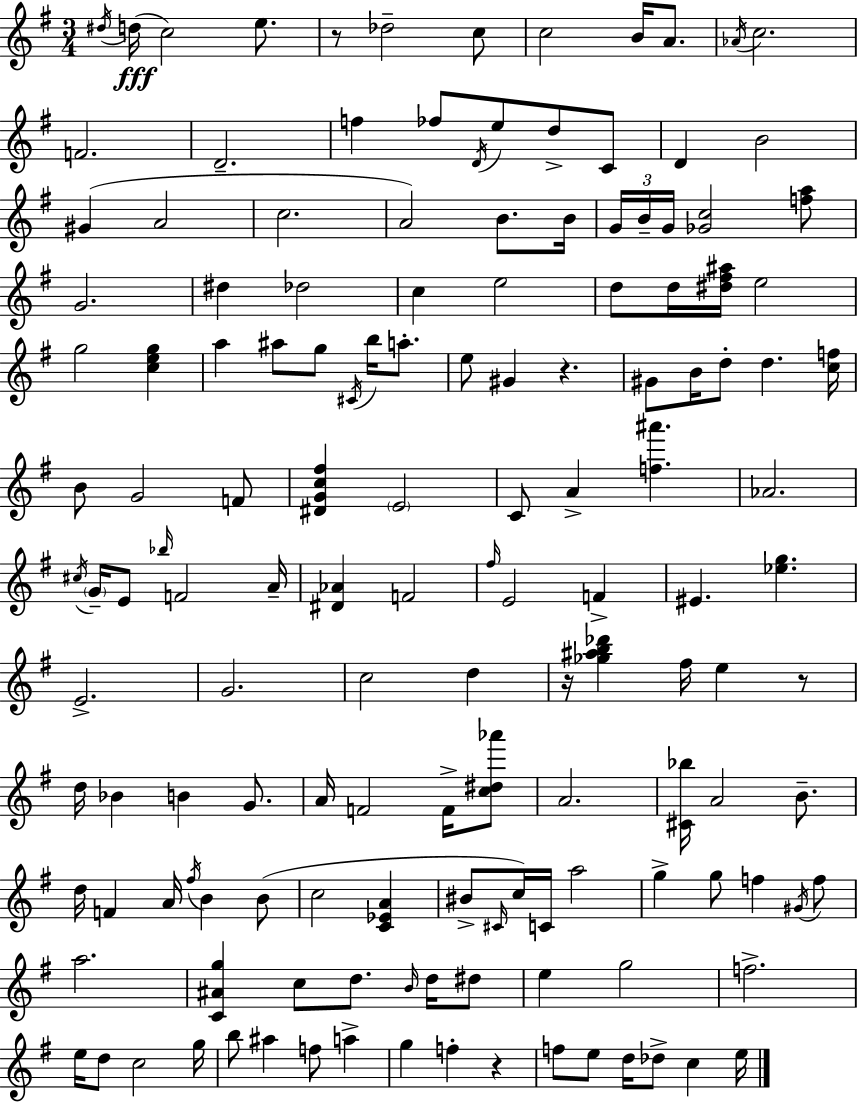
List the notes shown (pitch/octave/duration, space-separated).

{D#5/s} D5/s C5/h E5/e. R/e Db5/h C5/e C5/h B4/s A4/e. {Ab4/s} C5/h. F4/h. D4/h. F5/q Fb5/e {D4/s} E5/e D5/e C4/e D4/q B4/h G#4/q A4/h C5/h. A4/h B4/e. B4/s 3(G4/s B4/s G4/s) [Gb4,C5]/h [F5,A5]/e G4/h. D#5/q Db5/h C5/q E5/h D5/e D5/s [D#5,F#5,A#5]/s E5/h G5/h [C5,E5,G5]/q A5/q A#5/e G5/e {C#4/s} B5/s A5/e. E5/e G#4/q R/q. G#4/e B4/s D5/e D5/q. [C5,F5]/s B4/e G4/h F4/e [D#4,G4,C5,F#5]/q E4/h C4/e A4/q [F5,A#6]/q. Ab4/h. {C#5/s} G4/s E4/e {Bb5/s} F4/h A4/s [D#4,Ab4]/q F4/h {F#5/s} E4/h F4/q E#4/q. [Eb5,G5]/q. E4/h. G4/h. C5/h D5/q R/s [Gb5,A#5,B5,Db6]/q F#5/s E5/q R/e D5/s Bb4/q B4/q G4/e. A4/s F4/h F4/s [C5,D#5,Ab6]/e A4/h. [C#4,Bb5]/s A4/h B4/e. D5/s F4/q A4/s {F#5/s} B4/q B4/e C5/h [C4,Eb4,A4]/q B#4/e {C#4/s} C5/s C4/s A5/h G5/q G5/e F5/q {G#4/s} F5/e A5/h. [C4,A#4,G5]/q C5/e D5/e. {B4/s} D5/s D#5/e E5/q G5/h F5/h. E5/s D5/e C5/h G5/s B5/e A#5/q F5/e A5/q G5/q F5/q R/q F5/e E5/e D5/s Db5/e C5/q E5/s